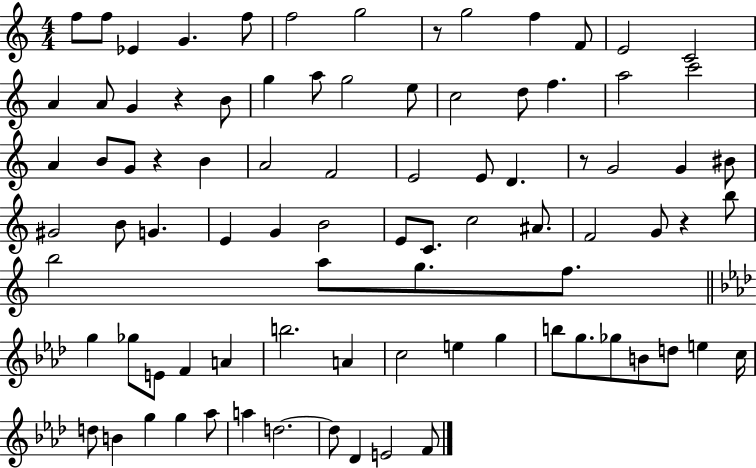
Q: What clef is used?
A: treble